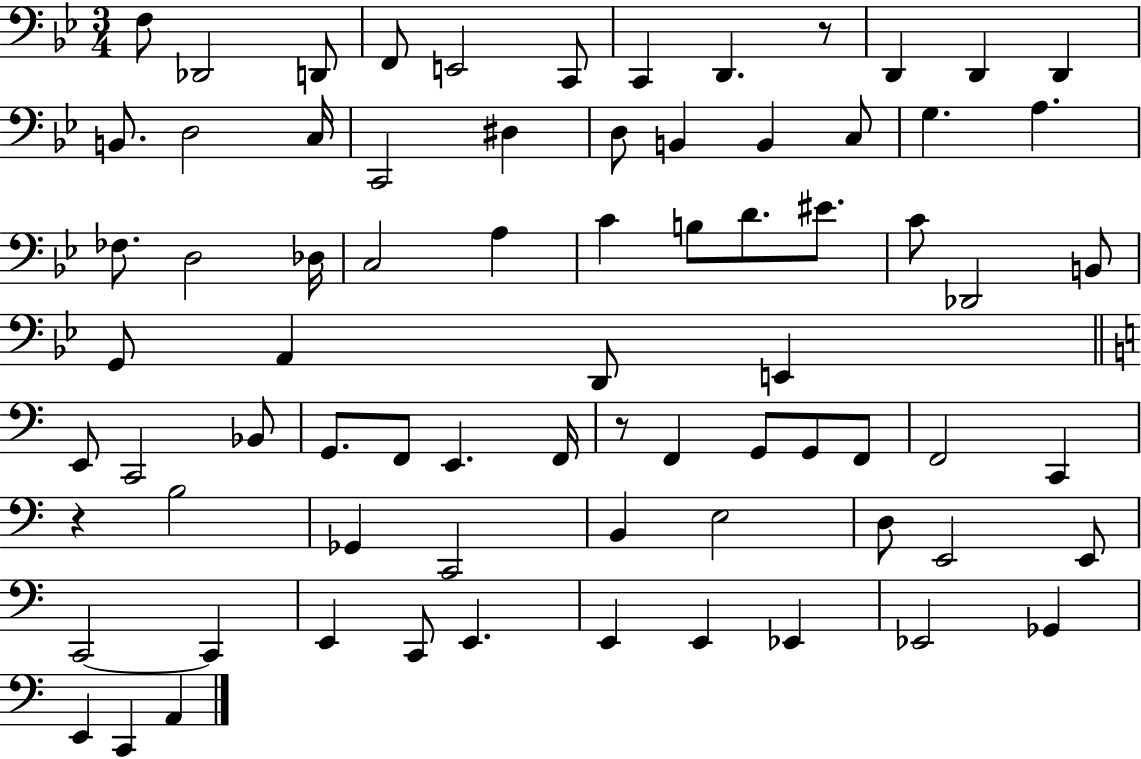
F3/e Db2/h D2/e F2/e E2/h C2/e C2/q D2/q. R/e D2/q D2/q D2/q B2/e. D3/h C3/s C2/h D#3/q D3/e B2/q B2/q C3/e G3/q. A3/q. Fb3/e. D3/h Db3/s C3/h A3/q C4/q B3/e D4/e. E#4/e. C4/e Db2/h B2/e G2/e A2/q D2/e E2/q E2/e C2/h Bb2/e G2/e. F2/e E2/q. F2/s R/e F2/q G2/e G2/e F2/e F2/h C2/q R/q B3/h Gb2/q C2/h B2/q E3/h D3/e E2/h E2/e C2/h C2/q E2/q C2/e E2/q. E2/q E2/q Eb2/q Eb2/h Gb2/q E2/q C2/q A2/q